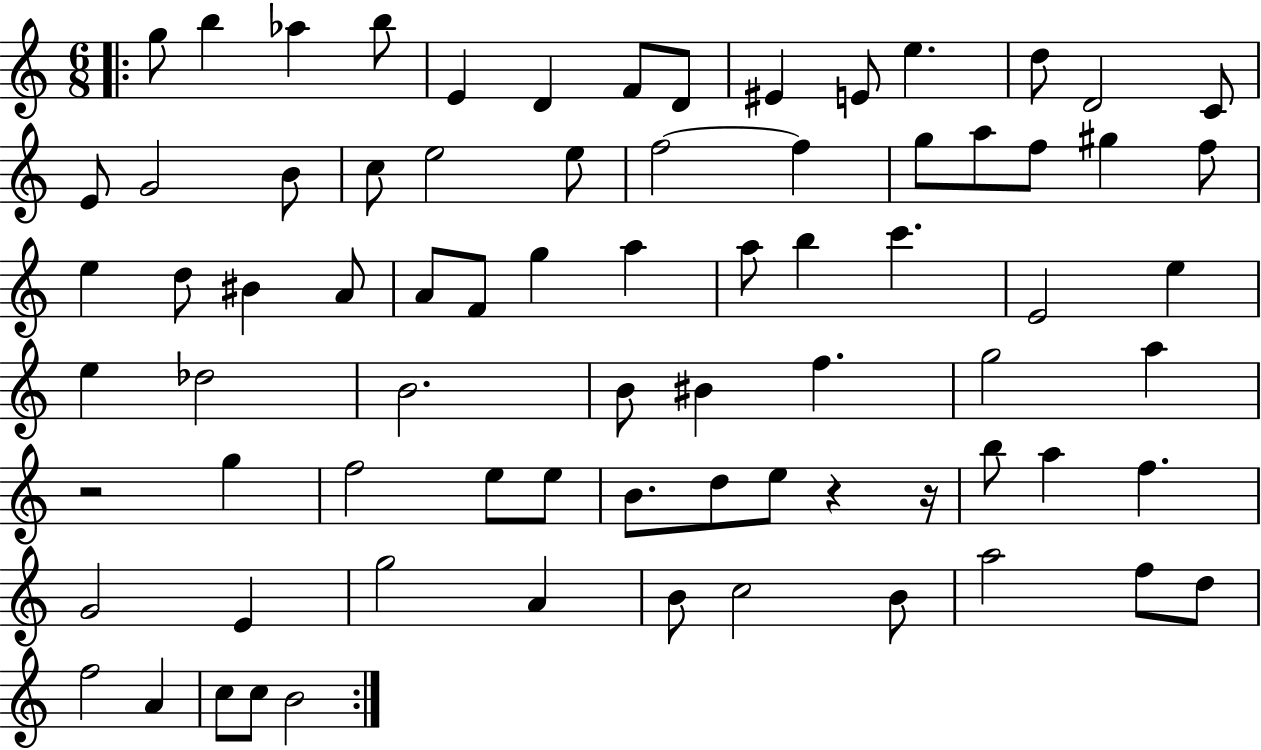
X:1
T:
M:6/8
L:1/8
K:C
|: g b2 _a2 b | E2 D2 F D | ^E2 =E =e3 | d D4 C |
E G4 B | c e4 e | f4- f2 | g a f ^g2 f |
e2 d ^B2 A | A F g2 a2 | a b2 c'3 | E4 e2 |
e2 _d4 | B6 | B ^B2 f3 | g4 a2 |
z4 g2 | f4 e e | B3/2 d e z2 z/2 | b a2 f3 |
G4 E2 | g4 A2 | B c4 B | a4 f d |
f4 A2 | c c B4 :|